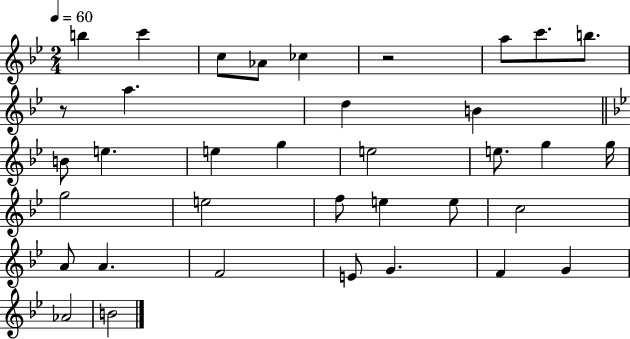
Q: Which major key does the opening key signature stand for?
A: Bb major